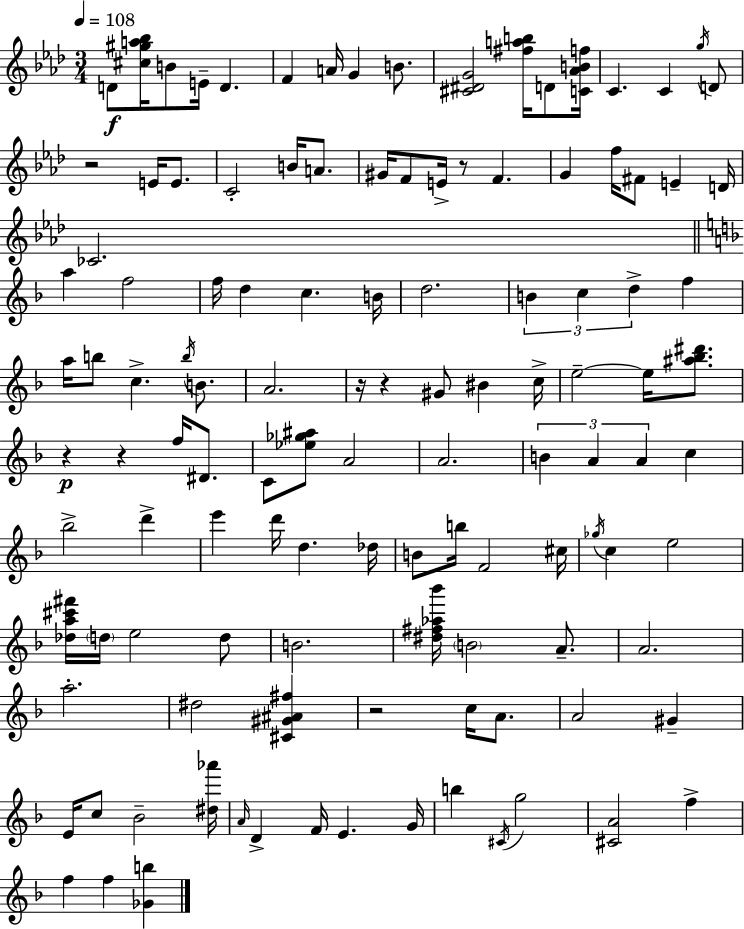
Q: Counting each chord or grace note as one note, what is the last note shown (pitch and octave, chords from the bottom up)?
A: [Gb4,B5]